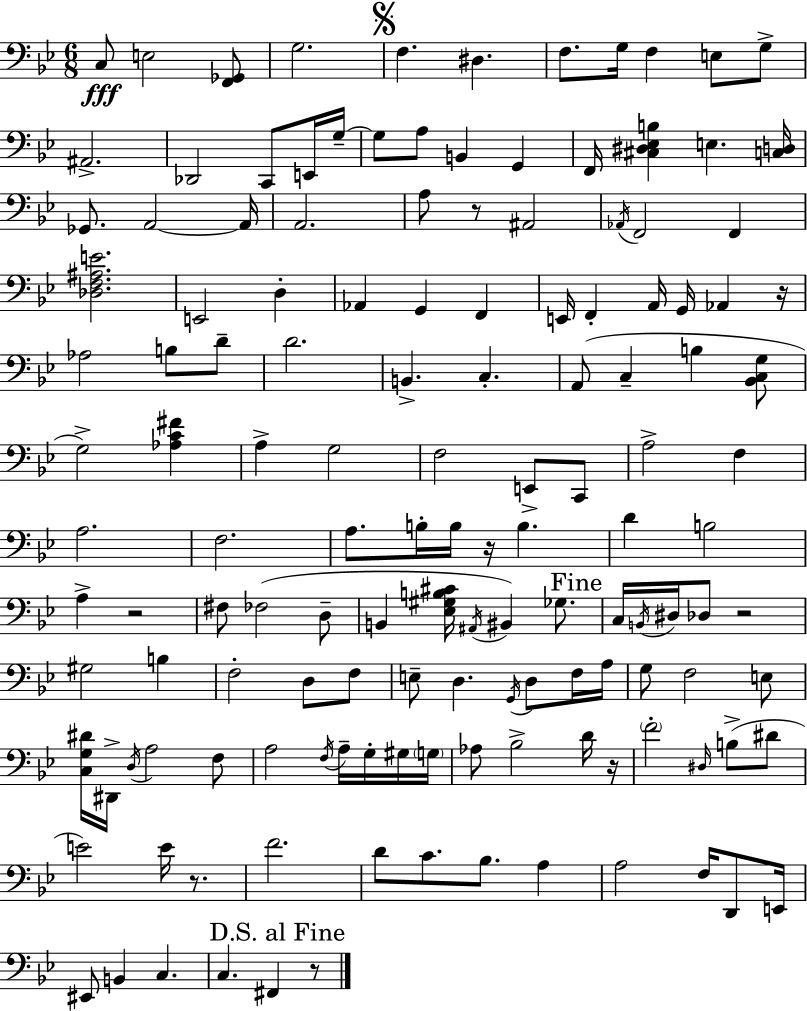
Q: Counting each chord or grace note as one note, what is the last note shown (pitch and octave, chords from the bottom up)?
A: F#2